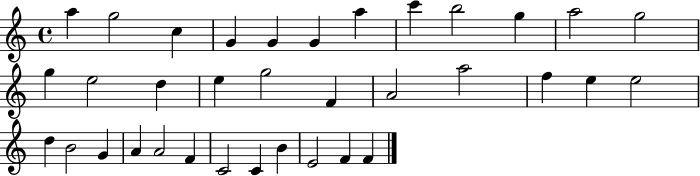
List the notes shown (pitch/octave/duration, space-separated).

A5/q G5/h C5/q G4/q G4/q G4/q A5/q C6/q B5/h G5/q A5/h G5/h G5/q E5/h D5/q E5/q G5/h F4/q A4/h A5/h F5/q E5/q E5/h D5/q B4/h G4/q A4/q A4/h F4/q C4/h C4/q B4/q E4/h F4/q F4/q